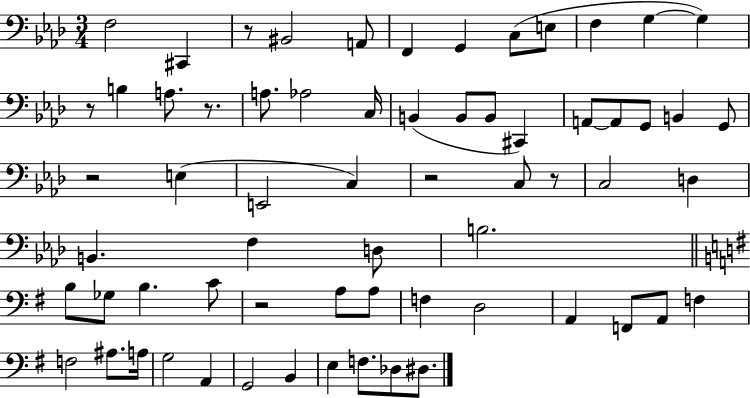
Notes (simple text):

F3/h C#2/q R/e B#2/h A2/e F2/q G2/q C3/e E3/e F3/q G3/q G3/q R/e B3/q A3/e. R/e. A3/e. Ab3/h C3/s B2/q B2/e B2/e C#2/q A2/e A2/e G2/e B2/q G2/e R/h E3/q E2/h C3/q R/h C3/e R/e C3/h D3/q B2/q. F3/q D3/e B3/h. B3/e Gb3/e B3/q. C4/e R/h A3/e A3/e F3/q D3/h A2/q F2/e A2/e F3/q F3/h A#3/e. A3/s G3/h A2/q G2/h B2/q E3/q F3/e. Db3/e D#3/e.